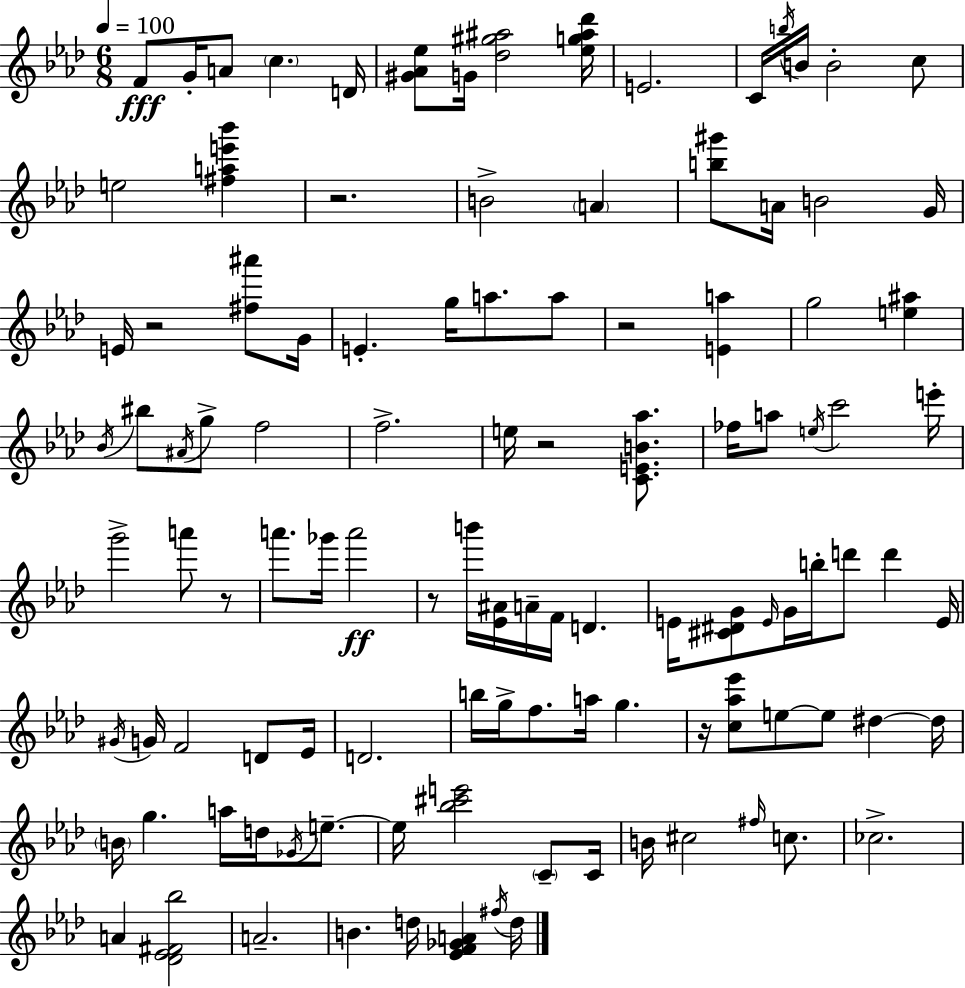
X:1
T:
M:6/8
L:1/8
Q:1/4=100
K:Fm
!fff!F .G/2 =A c3 =D/2 | [^GAe] =G/2 [d^g^a]4 [e=g^ad']/2 | =E6 | C/2 {/=b/2} =B/2 .=B4 c |
=e4 [^f=a=e'b']2 | z6 | !accent!=B4 =A2 | [=b^g'] =A/2 =B4 =G/2 |
=E/2 z4 [^f^a'] G/2 | .=E3 g/2 =a3/2 =a | z4 [=E=a]2 | g4 [=e^a]2 |
{/B/2} ^b {/^A/2} !accent!g f4 | !accent!f6 | =e/2 z4 [C=E=Ba]3/2 | _f/2 =a {/=e/2} c'4 .=e'/2 |
!accent!g'4 =a' z | =a'3/2 _g'/2 !ff!=a'4 | z =b'/2 [E^A]/2 !tenuto!=A/2 F/2 =D3 | =E/2 [^C^DG] {=E/2} G/2 .=b/2 =d' =d'2 =E/2 |
{/^G/2} =G/2 F4 =D E/2 | =D6 | =b/2 !accent!g/2 f3/2 =a/2 g3 | z/2 [cae'] =e- =e ^d2- ^d/2 |
=B/2 g3 =a/2 =d/2 {/_G/2} !tenuto!=e3/2- | =e/2 [b^c'=e']4 !tenuto!=C =C/2 | =B/2 ^c4 {^f/2} =c3/2 | !accent!_c6 |
=A2 [DE^Fb]4 | !tenuto!=A6 | =B3 =d/2 [EF_G=A]2 {/^f/2} =d/2 |]